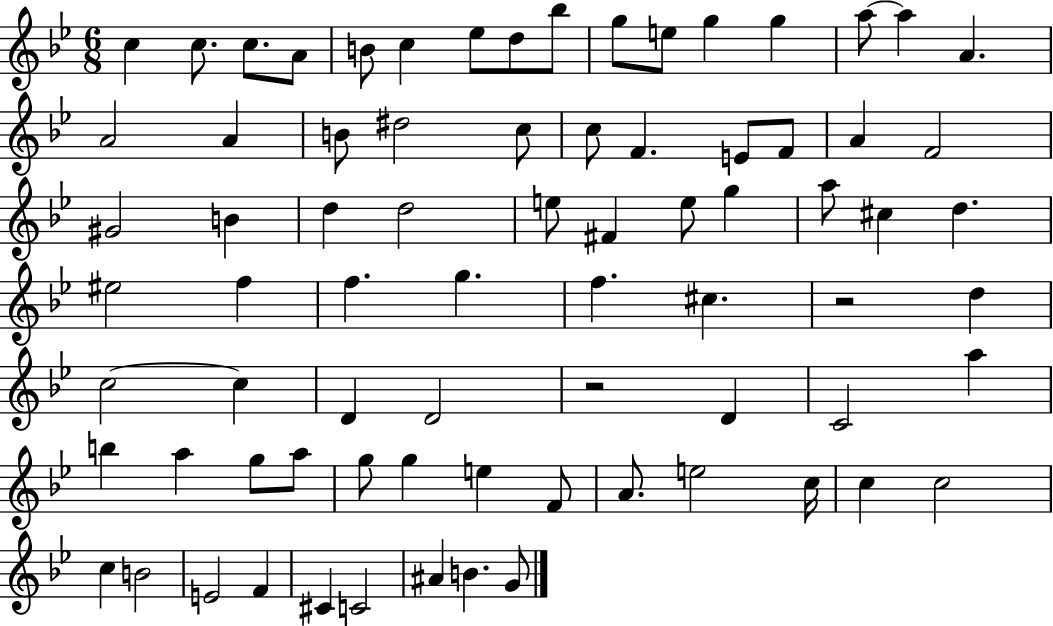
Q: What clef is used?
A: treble